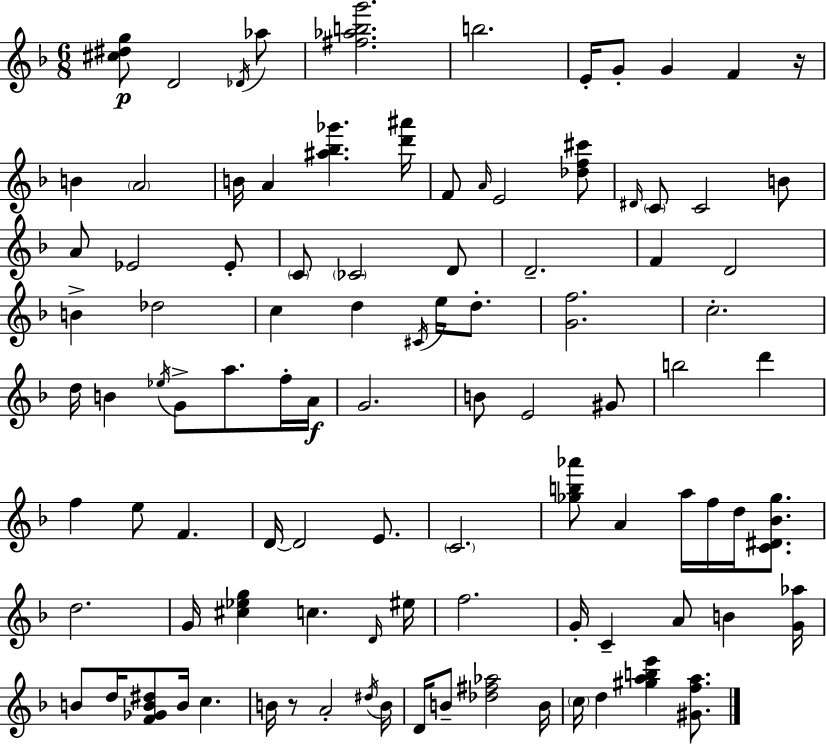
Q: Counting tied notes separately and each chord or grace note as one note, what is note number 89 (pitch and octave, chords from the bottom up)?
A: B4